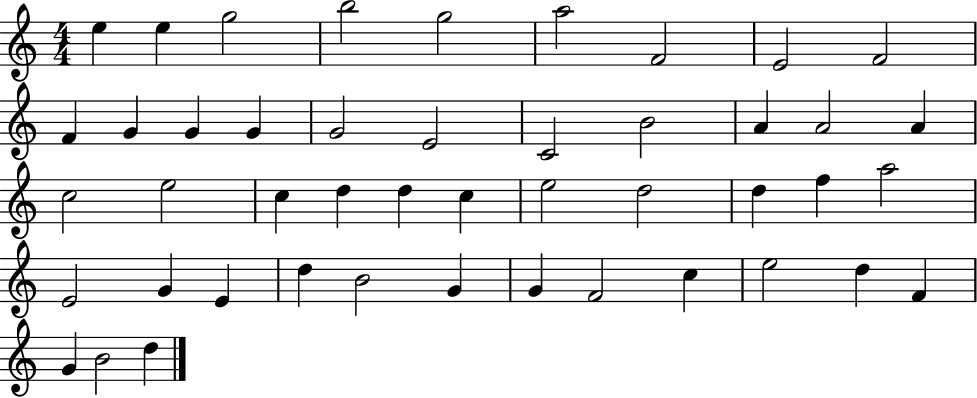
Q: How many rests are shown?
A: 0